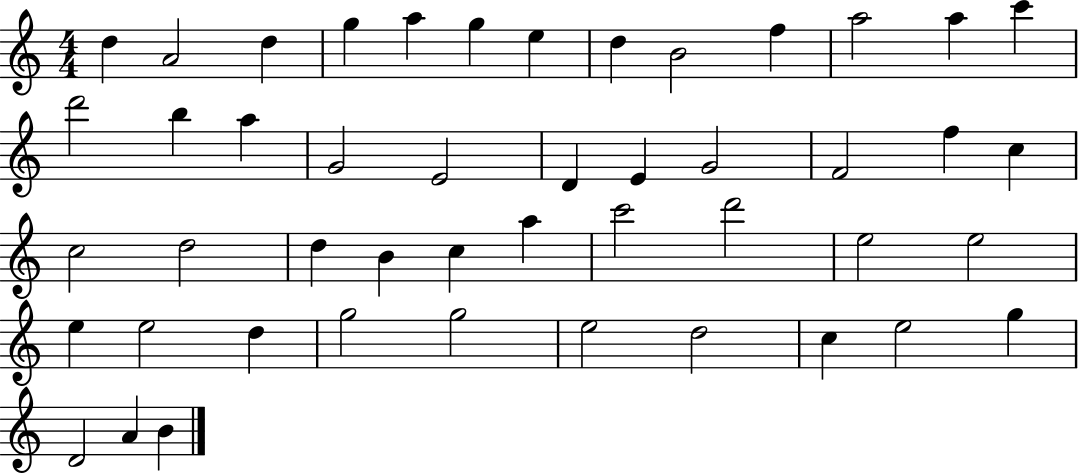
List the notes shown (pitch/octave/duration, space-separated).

D5/q A4/h D5/q G5/q A5/q G5/q E5/q D5/q B4/h F5/q A5/h A5/q C6/q D6/h B5/q A5/q G4/h E4/h D4/q E4/q G4/h F4/h F5/q C5/q C5/h D5/h D5/q B4/q C5/q A5/q C6/h D6/h E5/h E5/h E5/q E5/h D5/q G5/h G5/h E5/h D5/h C5/q E5/h G5/q D4/h A4/q B4/q